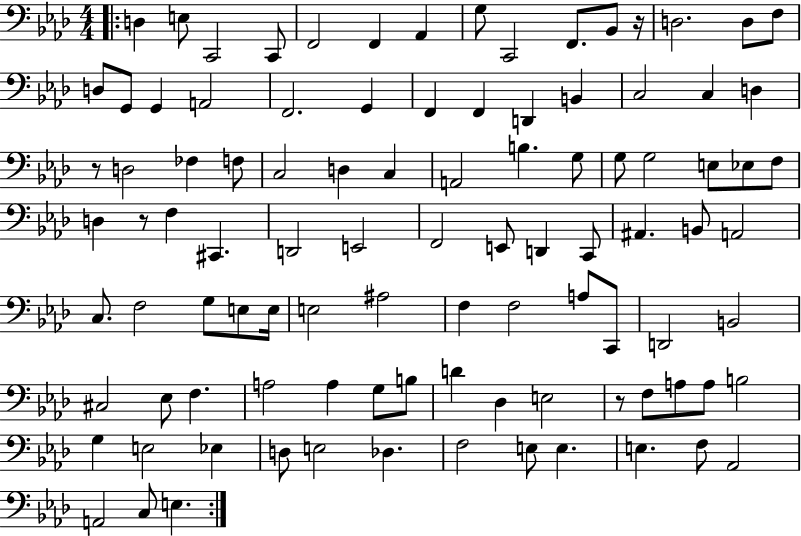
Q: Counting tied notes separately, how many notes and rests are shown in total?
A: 99